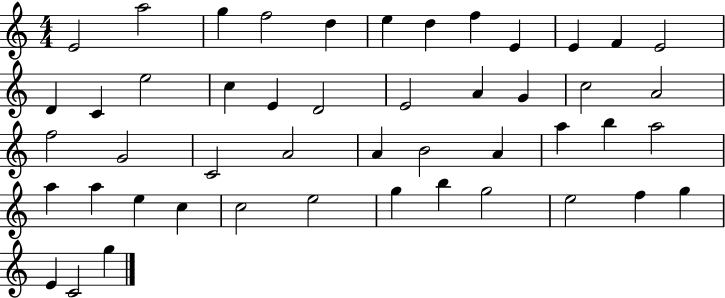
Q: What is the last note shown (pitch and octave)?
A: G5